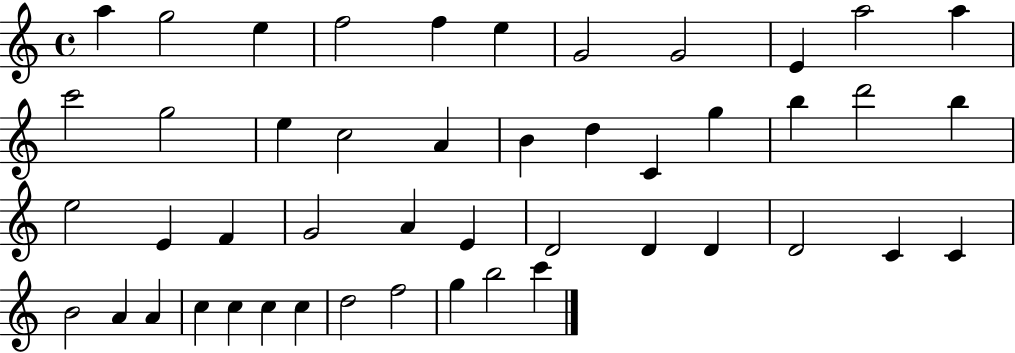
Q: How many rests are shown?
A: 0